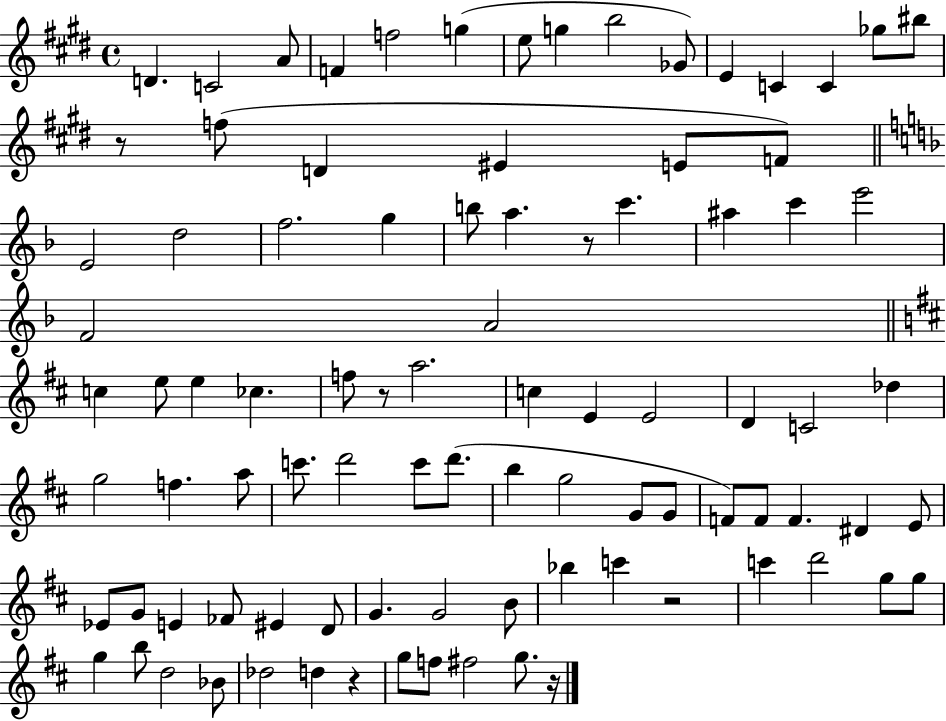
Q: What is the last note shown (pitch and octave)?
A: G5